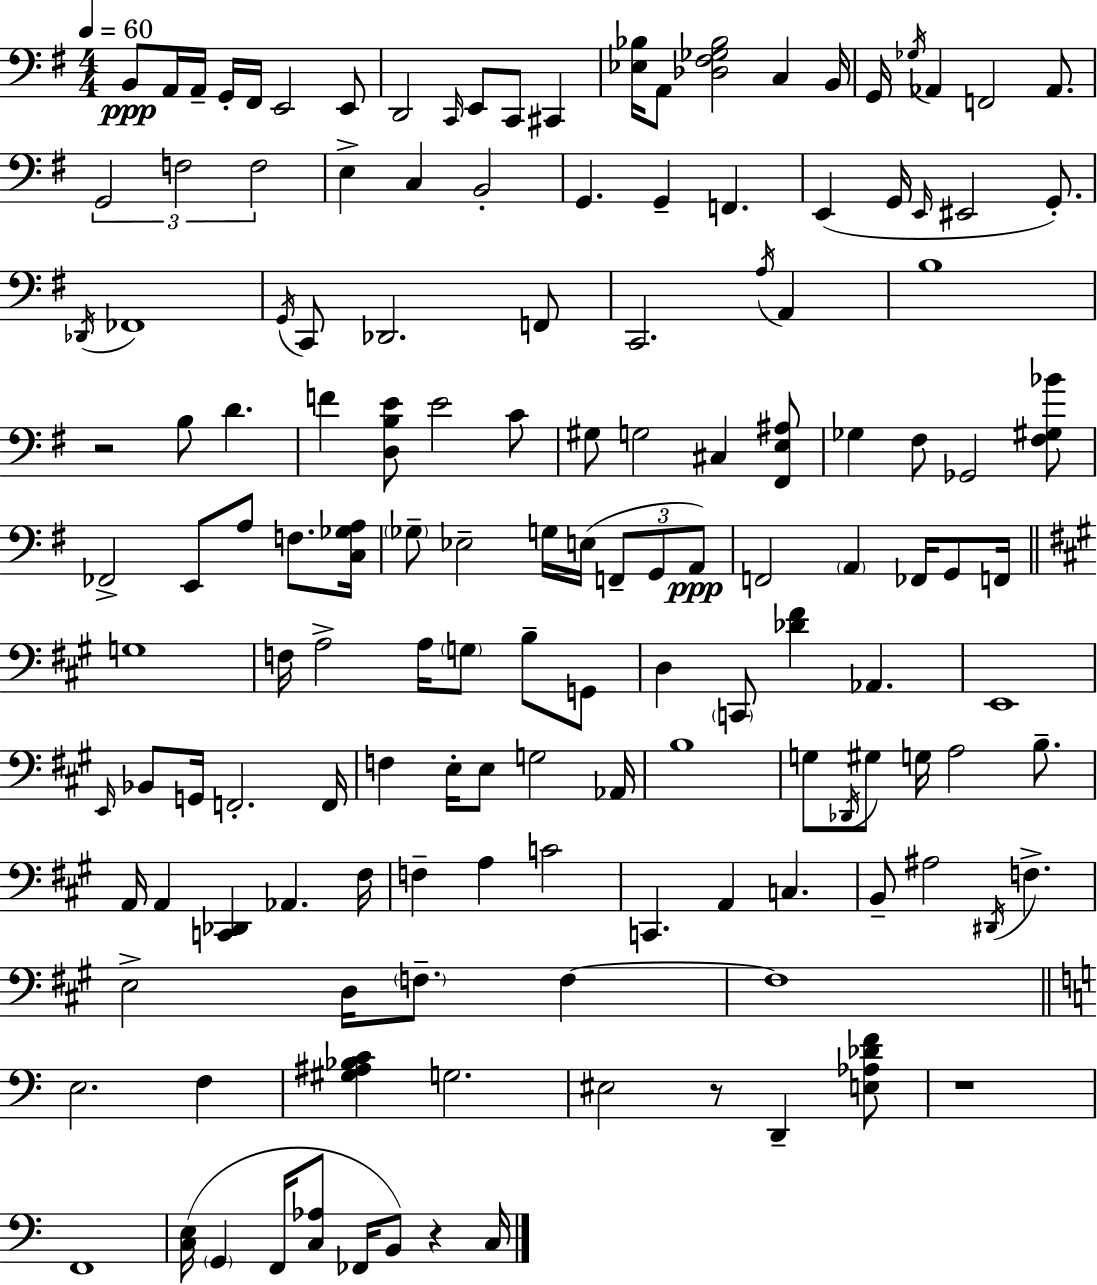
B2/e A2/s A2/s G2/s F#2/s E2/h E2/e D2/h {C2/s} E2/e C2/e C#2/q [Eb3,Bb3]/s A2/e [Db3,F#3,Gb3,Bb3]/h C3/q B2/s G2/s {Gb3/s} Ab2/q F2/h Ab2/e. 3(G2/h F3/h F3/h) E3/q C3/q B2/h G2/q. G2/q F2/q. E2/q G2/s {E2/s} E#2/h G2/e. {Db2/s} Fb2/w {G2/s} C2/e Db2/h. F2/e C2/h. {A3/s} A2/q B3/w R/h B3/e D4/q. F4/q [D3,B3,E4]/e E4/h C4/e G#3/e G3/h C#3/q [F#2,E3,A#3]/e Gb3/q F#3/e Gb2/h [F#3,G#3,Bb4]/e Fb2/h E2/e A3/e F3/e. [C3,Gb3,A3]/s Gb3/e Eb3/h G3/s E3/s 3(F2/e G2/e A2/e) F2/h A2/q Fb2/s G2/e F2/s G3/w F3/s A3/h A3/s G3/e B3/e G2/e D3/q C2/e [Db4,F#4]/q Ab2/q. E2/w {E2/s} Bb2/e G2/s F2/h. F2/s F3/q E3/s E3/e G3/h Ab2/s B3/w G3/e {Db2/s} G#3/e G3/s A3/h B3/e. A2/s A2/q [C2,Db2]/q Ab2/q. F#3/s F3/q A3/q C4/h C2/q. A2/q C3/q. B2/e A#3/h {D#2/s} F3/q. E3/h D3/s F3/e. F3/q F3/w E3/h. F3/q [G#3,A#3,Bb3,C4]/q G3/h. E#3/h R/e D2/q [E3,Ab3,Db4,F4]/e R/w F2/w [C3,E3]/s G2/q F2/s [C3,Ab3]/e Fb2/s B2/e R/q C3/s